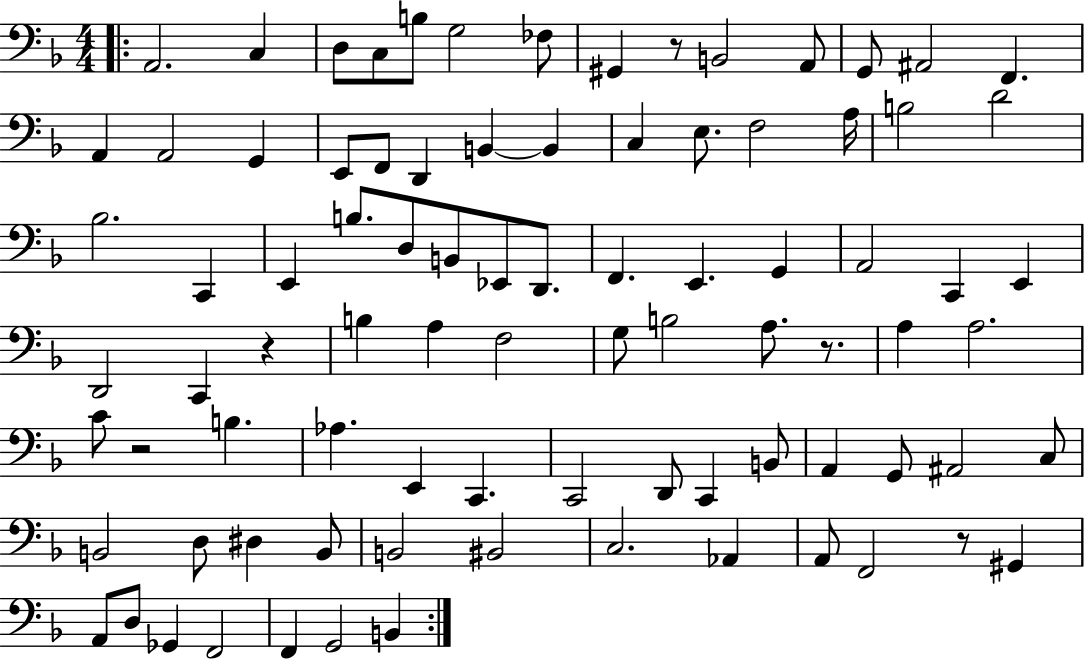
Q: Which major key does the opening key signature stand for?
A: F major